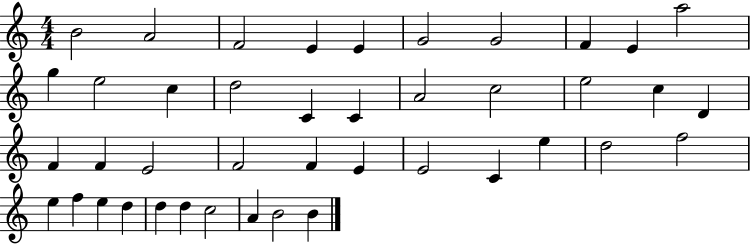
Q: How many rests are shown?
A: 0